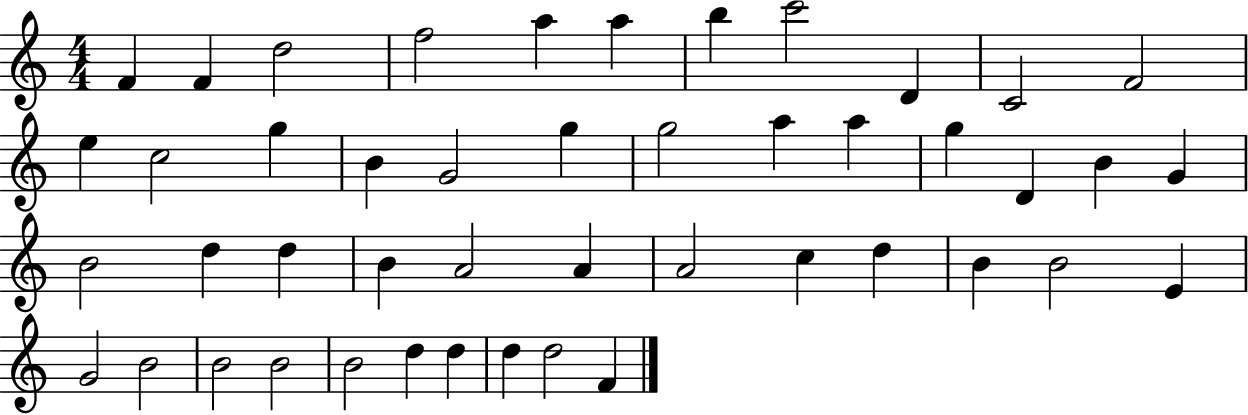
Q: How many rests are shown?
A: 0